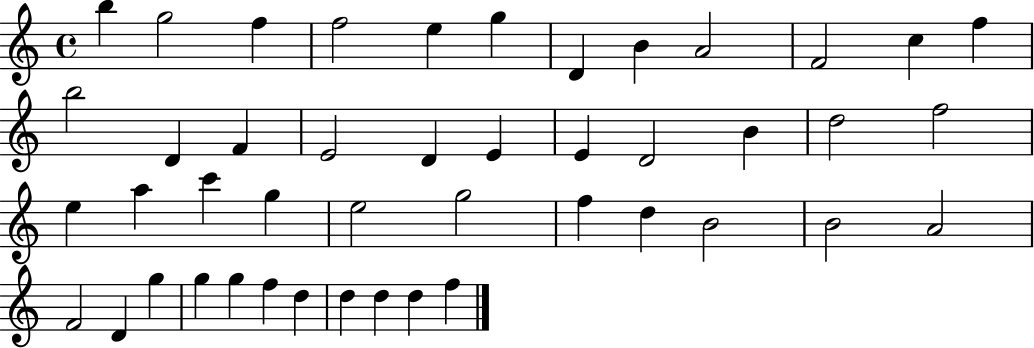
X:1
T:
M:C
L:1/8
K:C
b2 g4 f2 | f4 e2 g2 | D2 B2 A4 | F4 c2 f2 |
b4 D2 F2 | E4 D2 E2 | E2 D4 B2 | d4 f4 |
e2 a2 c'2 g2 | e4 g4 | f2 d2 B4 | B4 A4 |
F4 D2 g2 | g2 g2 f2 d2 | d2 d2 d2 f2 |]